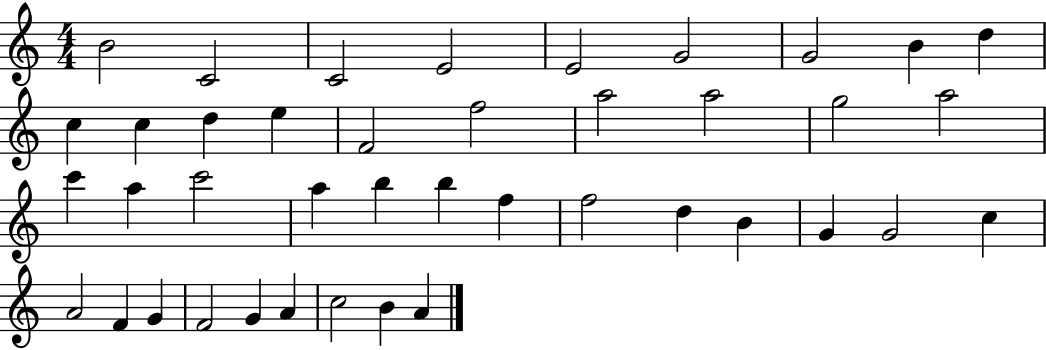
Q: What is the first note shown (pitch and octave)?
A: B4